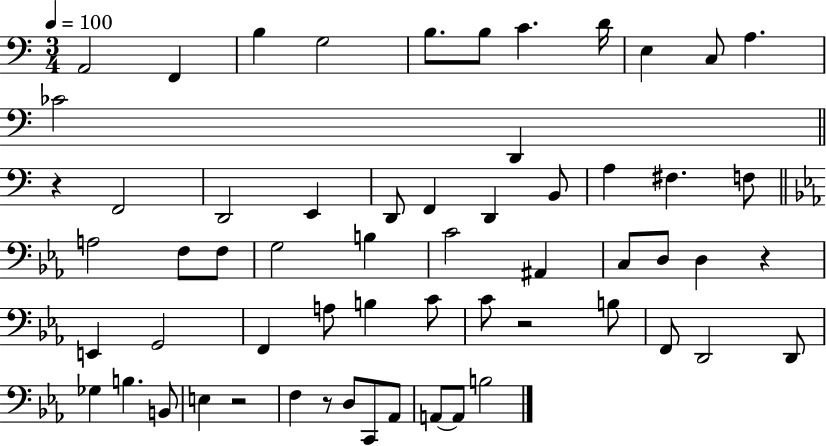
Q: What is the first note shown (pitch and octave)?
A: A2